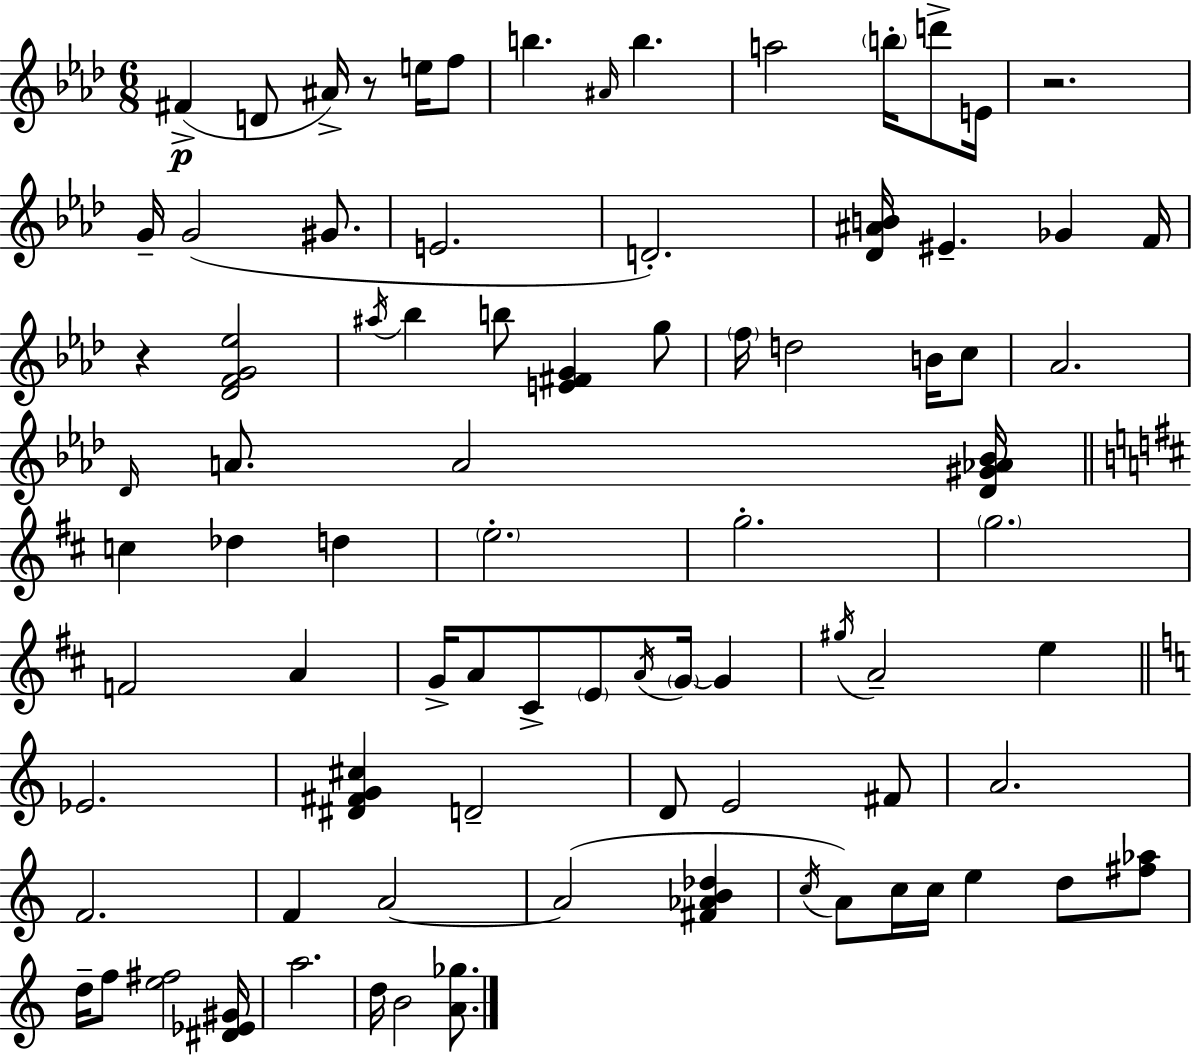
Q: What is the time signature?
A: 6/8